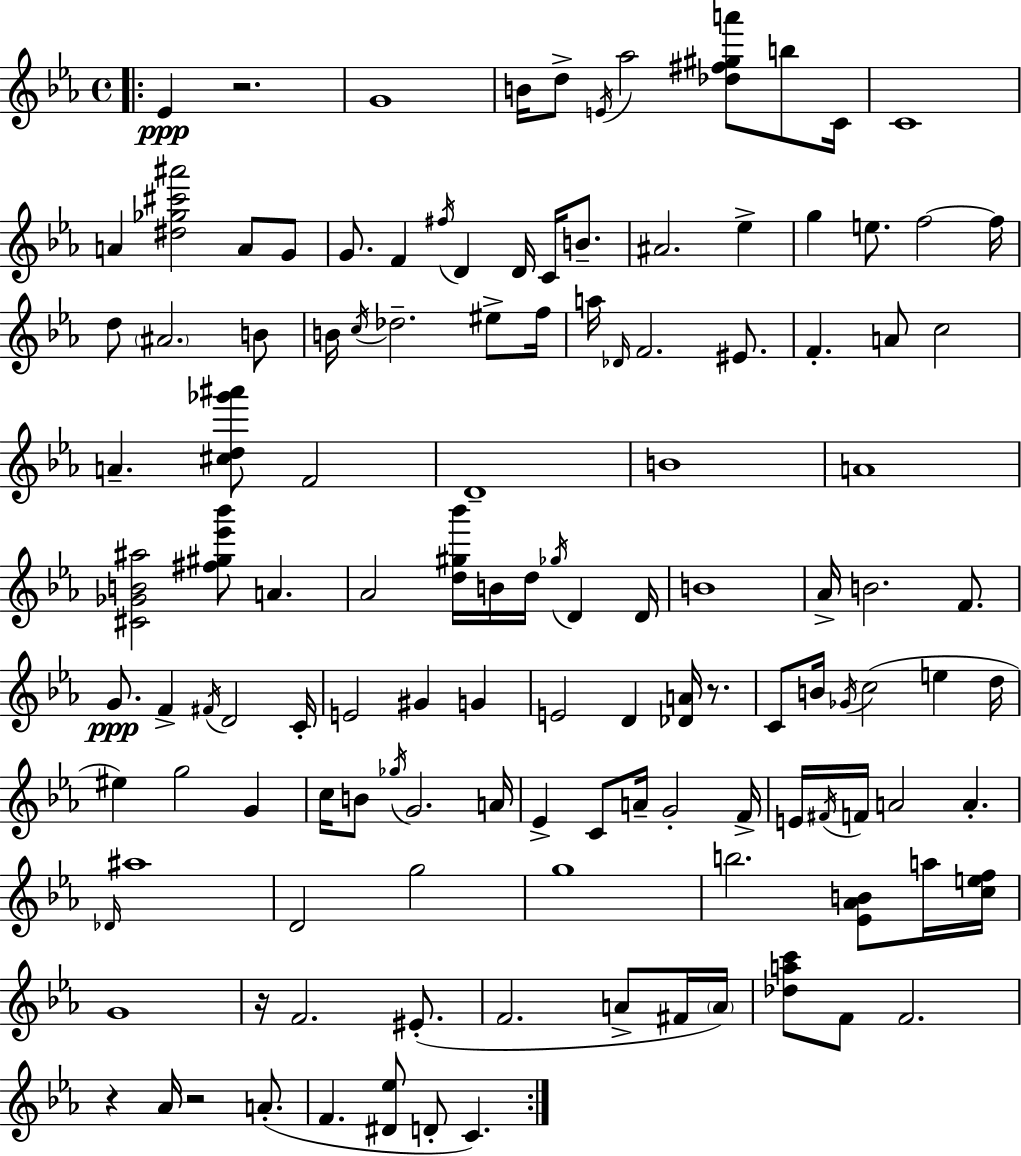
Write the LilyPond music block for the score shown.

{
  \clef treble
  \time 4/4
  \defaultTimeSignature
  \key c \minor
  \repeat volta 2 { \bar ".|:" ees'4\ppp r2. | g'1 | b'16 d''8-> \acciaccatura { e'16 } aes''2 <des'' fis'' gis'' a'''>8 b''8 c'16 | c'1 | \break a'4 <dis'' ges'' cis''' ais'''>2 a'8 g'8 | g'8. f'4 \acciaccatura { fis''16 } d'4 d'16 c'16 b'8.-- | ais'2. ees''4-> | g''4 e''8. f''2~ f''16 | \break d''8 \parenthesize ais'2. b'8 | b'16 \acciaccatura { c''16 } des''2.-- eis''8-> f''16 | a''16 \grace { des'16 } f'2. eis'8. | f'4.-. a'8 c''2 | \break a'4.-- <cis'' d'' ges''' ais'''>8 f'2 | d'1-- | b'1 | a'1 | \break <cis' ges' b' ais''>2 <fis'' gis'' ees''' bes'''>8 a'4. | aes'2 <d'' gis'' bes'''>16 b'16 d''16 \acciaccatura { ges''16 } d'4 d'16 | b'1 | aes'16-> b'2. f'8. | \break g'8.\ppp f'4-> \acciaccatura { fis'16 } d'2 c'16-. | e'2 gis'4 g'4 | e'2 d'4 <des' a'>16 r8. | c'8 b'16 \acciaccatura { ges'16 }( c''2 e''4 d''16 | \break eis''4) g''2 g'4 | c''16 b'8 \acciaccatura { ges''16 } g'2. a'16 | ees'4-> c'8 a'16-- g'2-. f'16-> | e'16 \acciaccatura { fis'16 } f'16 a'2 a'4.-. | \break \grace { des'16 } ais''1 | d'2 g''2 | g''1 | b''2. <ees' aes' b'>8 a''16 <c'' e'' f''>16 | \break g'1 | r16 f'2. eis'8.-.( | f'2. a'8-> fis'16 \parenthesize a'16) | <des'' a'' c'''>8 f'8 f'2. | \break r4 aes'16 r2 a'8.-.( | f'4. <dis' ees''>8 d'8-. c'4.) | }
}